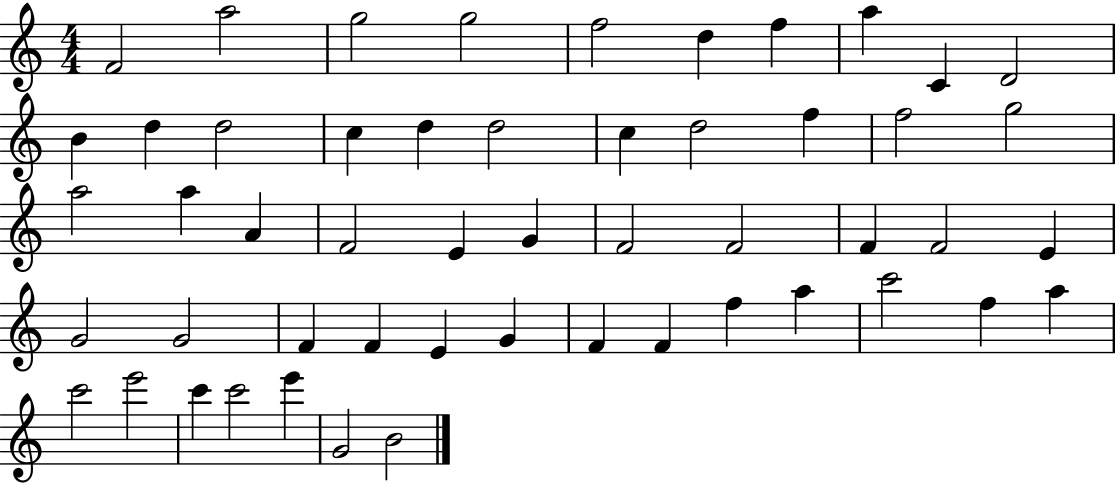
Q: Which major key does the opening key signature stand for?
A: C major